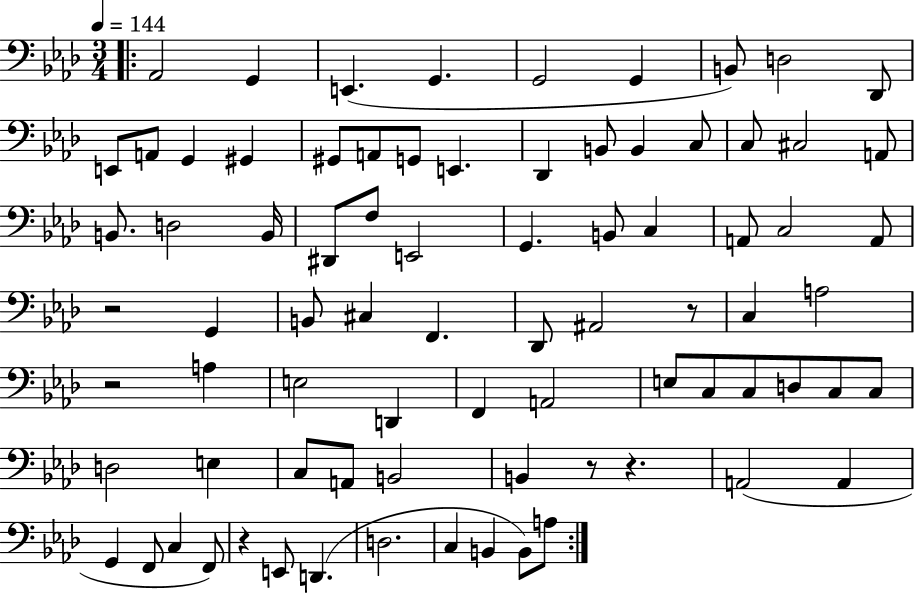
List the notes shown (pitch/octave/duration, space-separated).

Ab2/h G2/q E2/q. G2/q. G2/h G2/q B2/e D3/h Db2/e E2/e A2/e G2/q G#2/q G#2/e A2/e G2/e E2/q. Db2/q B2/e B2/q C3/e C3/e C#3/h A2/e B2/e. D3/h B2/s D#2/e F3/e E2/h G2/q. B2/e C3/q A2/e C3/h A2/e R/h G2/q B2/e C#3/q F2/q. Db2/e A#2/h R/e C3/q A3/h R/h A3/q E3/h D2/q F2/q A2/h E3/e C3/e C3/e D3/e C3/e C3/e D3/h E3/q C3/e A2/e B2/h B2/q R/e R/q. A2/h A2/q G2/q F2/e C3/q F2/e R/q E2/e D2/q. D3/h. C3/q B2/q B2/e A3/e